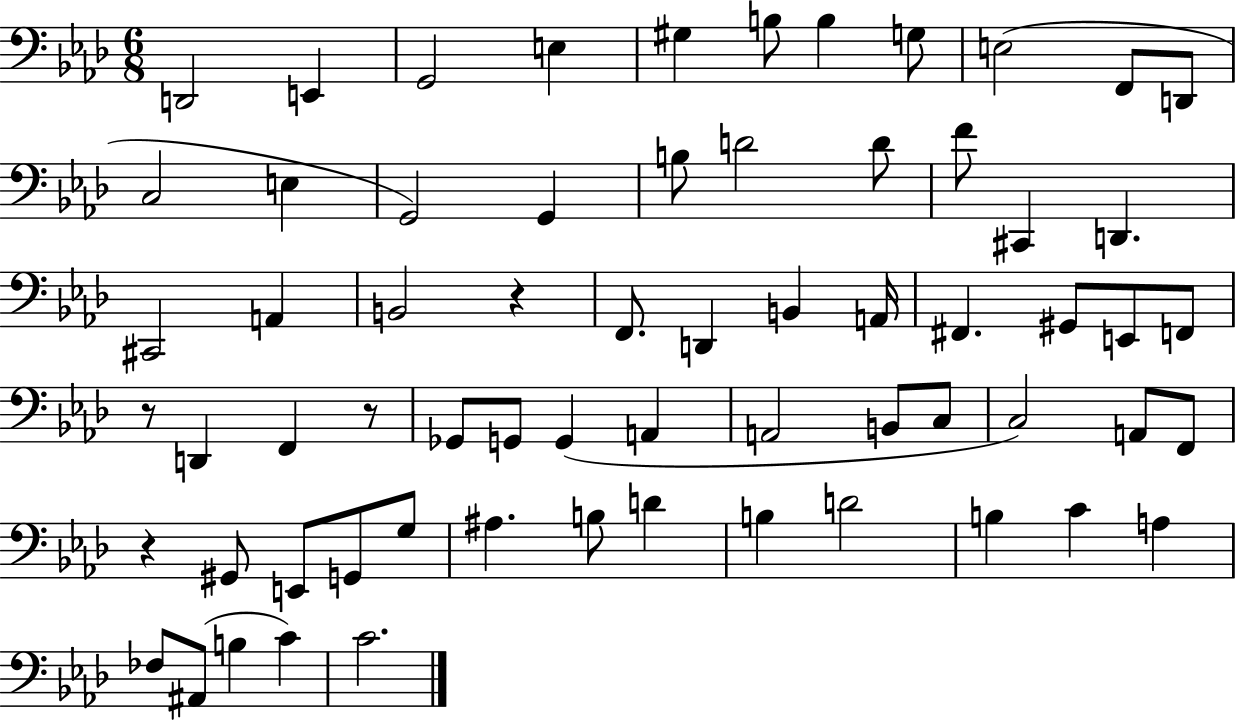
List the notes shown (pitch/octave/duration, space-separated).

D2/h E2/q G2/h E3/q G#3/q B3/e B3/q G3/e E3/h F2/e D2/e C3/h E3/q G2/h G2/q B3/e D4/h D4/e F4/e C#2/q D2/q. C#2/h A2/q B2/h R/q F2/e. D2/q B2/q A2/s F#2/q. G#2/e E2/e F2/e R/e D2/q F2/q R/e Gb2/e G2/e G2/q A2/q A2/h B2/e C3/e C3/h A2/e F2/e R/q G#2/e E2/e G2/e G3/e A#3/q. B3/e D4/q B3/q D4/h B3/q C4/q A3/q Fb3/e A#2/e B3/q C4/q C4/h.